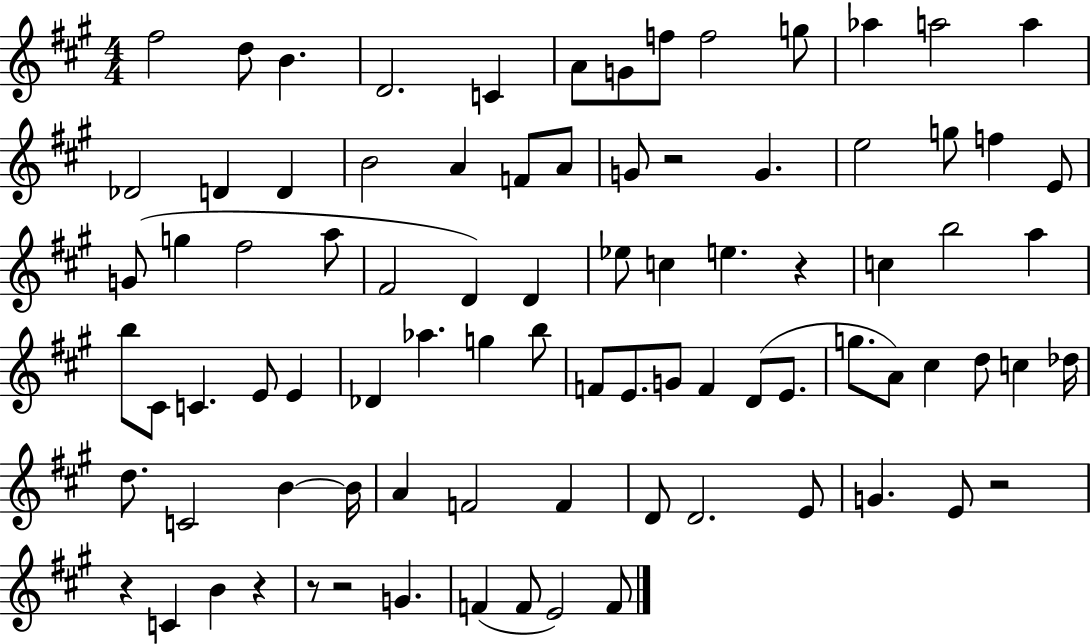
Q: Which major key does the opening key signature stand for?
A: A major